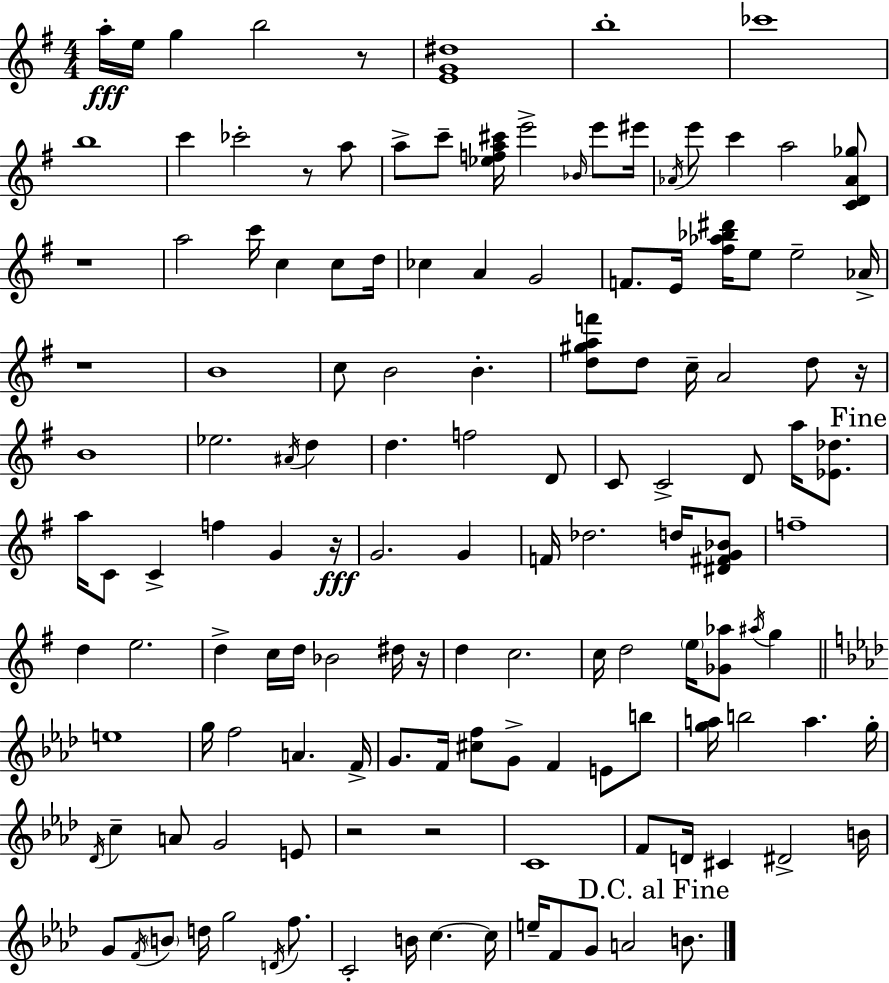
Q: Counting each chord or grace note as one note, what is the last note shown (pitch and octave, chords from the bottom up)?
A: B4